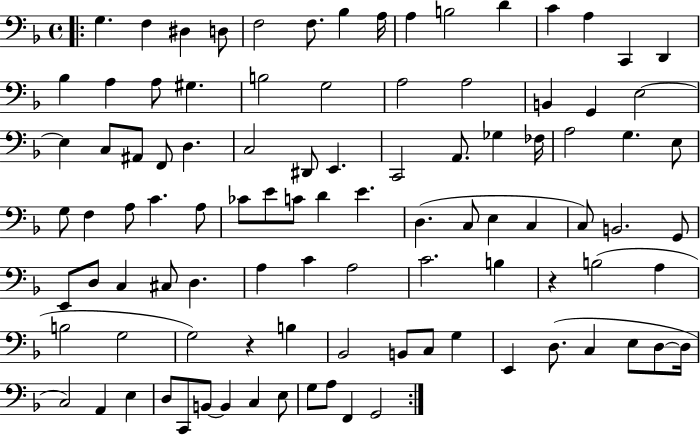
{
  \clef bass
  \time 4/4
  \defaultTimeSignature
  \key f \major
  \repeat volta 2 { \bar ".|:" g4. f4 dis4 d8 | f2 f8. bes4 a16 | a4 b2 d'4 | c'4 a4 c,4 d,4 | \break bes4 a4 a8 gis4. | b2 g2 | a2 a2 | b,4 g,4 e2~ | \break e4 c8 ais,8 f,8 d4. | c2 dis,8 e,4. | c,2 a,8. ges4 fes16 | a2 g4. e8 | \break g8 f4 a8 c'4. a8 | ces'8 e'8 c'8 d'4 e'4. | d4.( c8 e4 c4 | c8) b,2. g,8 | \break e,8 d8 c4 cis8 d4. | a4 c'4 a2 | c'2. b4 | r4 b2( a4 | \break b2 g2 | g2) r4 b4 | bes,2 b,8 c8 g4 | e,4 d8.( c4 e8 d8~ d16 | \break c2) a,4 e4 | d8 c,8 b,8~ b,4 c4 e8 | g8 a8 f,4 g,2 | }
}